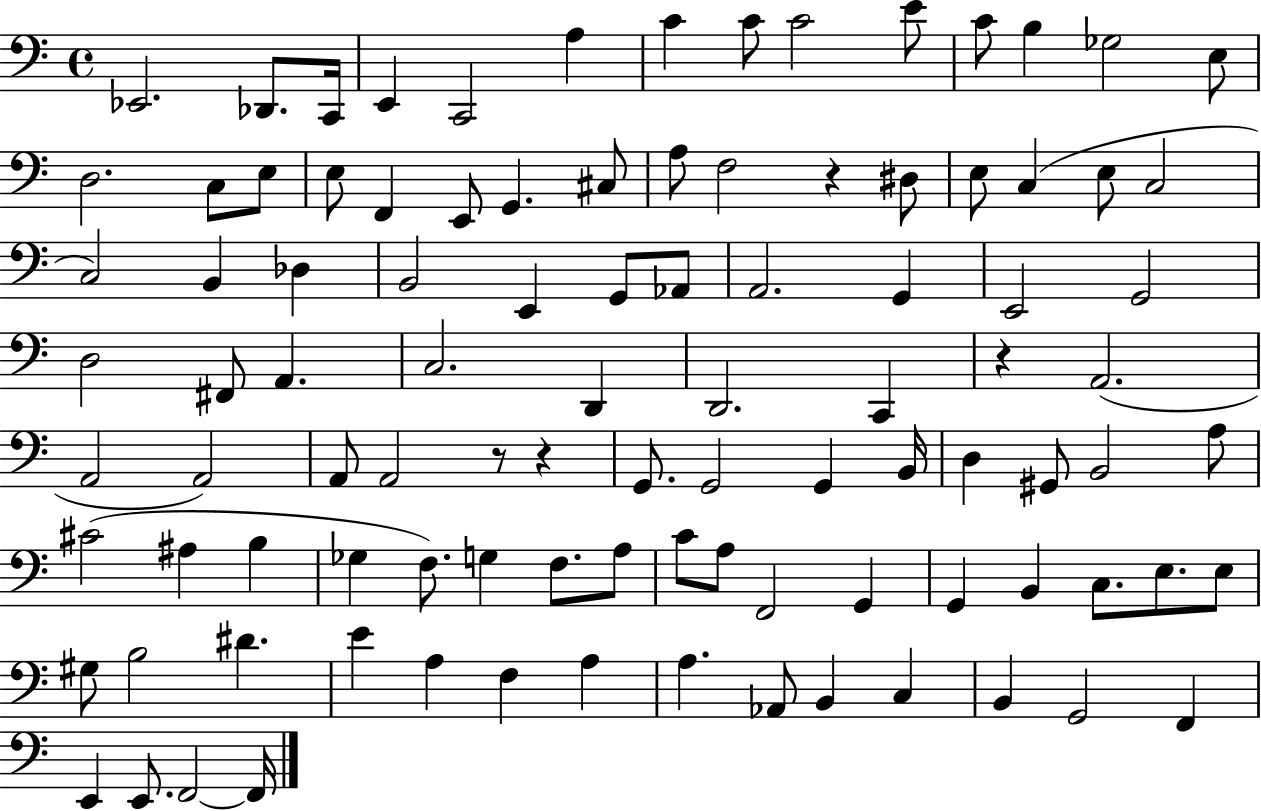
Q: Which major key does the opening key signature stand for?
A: C major